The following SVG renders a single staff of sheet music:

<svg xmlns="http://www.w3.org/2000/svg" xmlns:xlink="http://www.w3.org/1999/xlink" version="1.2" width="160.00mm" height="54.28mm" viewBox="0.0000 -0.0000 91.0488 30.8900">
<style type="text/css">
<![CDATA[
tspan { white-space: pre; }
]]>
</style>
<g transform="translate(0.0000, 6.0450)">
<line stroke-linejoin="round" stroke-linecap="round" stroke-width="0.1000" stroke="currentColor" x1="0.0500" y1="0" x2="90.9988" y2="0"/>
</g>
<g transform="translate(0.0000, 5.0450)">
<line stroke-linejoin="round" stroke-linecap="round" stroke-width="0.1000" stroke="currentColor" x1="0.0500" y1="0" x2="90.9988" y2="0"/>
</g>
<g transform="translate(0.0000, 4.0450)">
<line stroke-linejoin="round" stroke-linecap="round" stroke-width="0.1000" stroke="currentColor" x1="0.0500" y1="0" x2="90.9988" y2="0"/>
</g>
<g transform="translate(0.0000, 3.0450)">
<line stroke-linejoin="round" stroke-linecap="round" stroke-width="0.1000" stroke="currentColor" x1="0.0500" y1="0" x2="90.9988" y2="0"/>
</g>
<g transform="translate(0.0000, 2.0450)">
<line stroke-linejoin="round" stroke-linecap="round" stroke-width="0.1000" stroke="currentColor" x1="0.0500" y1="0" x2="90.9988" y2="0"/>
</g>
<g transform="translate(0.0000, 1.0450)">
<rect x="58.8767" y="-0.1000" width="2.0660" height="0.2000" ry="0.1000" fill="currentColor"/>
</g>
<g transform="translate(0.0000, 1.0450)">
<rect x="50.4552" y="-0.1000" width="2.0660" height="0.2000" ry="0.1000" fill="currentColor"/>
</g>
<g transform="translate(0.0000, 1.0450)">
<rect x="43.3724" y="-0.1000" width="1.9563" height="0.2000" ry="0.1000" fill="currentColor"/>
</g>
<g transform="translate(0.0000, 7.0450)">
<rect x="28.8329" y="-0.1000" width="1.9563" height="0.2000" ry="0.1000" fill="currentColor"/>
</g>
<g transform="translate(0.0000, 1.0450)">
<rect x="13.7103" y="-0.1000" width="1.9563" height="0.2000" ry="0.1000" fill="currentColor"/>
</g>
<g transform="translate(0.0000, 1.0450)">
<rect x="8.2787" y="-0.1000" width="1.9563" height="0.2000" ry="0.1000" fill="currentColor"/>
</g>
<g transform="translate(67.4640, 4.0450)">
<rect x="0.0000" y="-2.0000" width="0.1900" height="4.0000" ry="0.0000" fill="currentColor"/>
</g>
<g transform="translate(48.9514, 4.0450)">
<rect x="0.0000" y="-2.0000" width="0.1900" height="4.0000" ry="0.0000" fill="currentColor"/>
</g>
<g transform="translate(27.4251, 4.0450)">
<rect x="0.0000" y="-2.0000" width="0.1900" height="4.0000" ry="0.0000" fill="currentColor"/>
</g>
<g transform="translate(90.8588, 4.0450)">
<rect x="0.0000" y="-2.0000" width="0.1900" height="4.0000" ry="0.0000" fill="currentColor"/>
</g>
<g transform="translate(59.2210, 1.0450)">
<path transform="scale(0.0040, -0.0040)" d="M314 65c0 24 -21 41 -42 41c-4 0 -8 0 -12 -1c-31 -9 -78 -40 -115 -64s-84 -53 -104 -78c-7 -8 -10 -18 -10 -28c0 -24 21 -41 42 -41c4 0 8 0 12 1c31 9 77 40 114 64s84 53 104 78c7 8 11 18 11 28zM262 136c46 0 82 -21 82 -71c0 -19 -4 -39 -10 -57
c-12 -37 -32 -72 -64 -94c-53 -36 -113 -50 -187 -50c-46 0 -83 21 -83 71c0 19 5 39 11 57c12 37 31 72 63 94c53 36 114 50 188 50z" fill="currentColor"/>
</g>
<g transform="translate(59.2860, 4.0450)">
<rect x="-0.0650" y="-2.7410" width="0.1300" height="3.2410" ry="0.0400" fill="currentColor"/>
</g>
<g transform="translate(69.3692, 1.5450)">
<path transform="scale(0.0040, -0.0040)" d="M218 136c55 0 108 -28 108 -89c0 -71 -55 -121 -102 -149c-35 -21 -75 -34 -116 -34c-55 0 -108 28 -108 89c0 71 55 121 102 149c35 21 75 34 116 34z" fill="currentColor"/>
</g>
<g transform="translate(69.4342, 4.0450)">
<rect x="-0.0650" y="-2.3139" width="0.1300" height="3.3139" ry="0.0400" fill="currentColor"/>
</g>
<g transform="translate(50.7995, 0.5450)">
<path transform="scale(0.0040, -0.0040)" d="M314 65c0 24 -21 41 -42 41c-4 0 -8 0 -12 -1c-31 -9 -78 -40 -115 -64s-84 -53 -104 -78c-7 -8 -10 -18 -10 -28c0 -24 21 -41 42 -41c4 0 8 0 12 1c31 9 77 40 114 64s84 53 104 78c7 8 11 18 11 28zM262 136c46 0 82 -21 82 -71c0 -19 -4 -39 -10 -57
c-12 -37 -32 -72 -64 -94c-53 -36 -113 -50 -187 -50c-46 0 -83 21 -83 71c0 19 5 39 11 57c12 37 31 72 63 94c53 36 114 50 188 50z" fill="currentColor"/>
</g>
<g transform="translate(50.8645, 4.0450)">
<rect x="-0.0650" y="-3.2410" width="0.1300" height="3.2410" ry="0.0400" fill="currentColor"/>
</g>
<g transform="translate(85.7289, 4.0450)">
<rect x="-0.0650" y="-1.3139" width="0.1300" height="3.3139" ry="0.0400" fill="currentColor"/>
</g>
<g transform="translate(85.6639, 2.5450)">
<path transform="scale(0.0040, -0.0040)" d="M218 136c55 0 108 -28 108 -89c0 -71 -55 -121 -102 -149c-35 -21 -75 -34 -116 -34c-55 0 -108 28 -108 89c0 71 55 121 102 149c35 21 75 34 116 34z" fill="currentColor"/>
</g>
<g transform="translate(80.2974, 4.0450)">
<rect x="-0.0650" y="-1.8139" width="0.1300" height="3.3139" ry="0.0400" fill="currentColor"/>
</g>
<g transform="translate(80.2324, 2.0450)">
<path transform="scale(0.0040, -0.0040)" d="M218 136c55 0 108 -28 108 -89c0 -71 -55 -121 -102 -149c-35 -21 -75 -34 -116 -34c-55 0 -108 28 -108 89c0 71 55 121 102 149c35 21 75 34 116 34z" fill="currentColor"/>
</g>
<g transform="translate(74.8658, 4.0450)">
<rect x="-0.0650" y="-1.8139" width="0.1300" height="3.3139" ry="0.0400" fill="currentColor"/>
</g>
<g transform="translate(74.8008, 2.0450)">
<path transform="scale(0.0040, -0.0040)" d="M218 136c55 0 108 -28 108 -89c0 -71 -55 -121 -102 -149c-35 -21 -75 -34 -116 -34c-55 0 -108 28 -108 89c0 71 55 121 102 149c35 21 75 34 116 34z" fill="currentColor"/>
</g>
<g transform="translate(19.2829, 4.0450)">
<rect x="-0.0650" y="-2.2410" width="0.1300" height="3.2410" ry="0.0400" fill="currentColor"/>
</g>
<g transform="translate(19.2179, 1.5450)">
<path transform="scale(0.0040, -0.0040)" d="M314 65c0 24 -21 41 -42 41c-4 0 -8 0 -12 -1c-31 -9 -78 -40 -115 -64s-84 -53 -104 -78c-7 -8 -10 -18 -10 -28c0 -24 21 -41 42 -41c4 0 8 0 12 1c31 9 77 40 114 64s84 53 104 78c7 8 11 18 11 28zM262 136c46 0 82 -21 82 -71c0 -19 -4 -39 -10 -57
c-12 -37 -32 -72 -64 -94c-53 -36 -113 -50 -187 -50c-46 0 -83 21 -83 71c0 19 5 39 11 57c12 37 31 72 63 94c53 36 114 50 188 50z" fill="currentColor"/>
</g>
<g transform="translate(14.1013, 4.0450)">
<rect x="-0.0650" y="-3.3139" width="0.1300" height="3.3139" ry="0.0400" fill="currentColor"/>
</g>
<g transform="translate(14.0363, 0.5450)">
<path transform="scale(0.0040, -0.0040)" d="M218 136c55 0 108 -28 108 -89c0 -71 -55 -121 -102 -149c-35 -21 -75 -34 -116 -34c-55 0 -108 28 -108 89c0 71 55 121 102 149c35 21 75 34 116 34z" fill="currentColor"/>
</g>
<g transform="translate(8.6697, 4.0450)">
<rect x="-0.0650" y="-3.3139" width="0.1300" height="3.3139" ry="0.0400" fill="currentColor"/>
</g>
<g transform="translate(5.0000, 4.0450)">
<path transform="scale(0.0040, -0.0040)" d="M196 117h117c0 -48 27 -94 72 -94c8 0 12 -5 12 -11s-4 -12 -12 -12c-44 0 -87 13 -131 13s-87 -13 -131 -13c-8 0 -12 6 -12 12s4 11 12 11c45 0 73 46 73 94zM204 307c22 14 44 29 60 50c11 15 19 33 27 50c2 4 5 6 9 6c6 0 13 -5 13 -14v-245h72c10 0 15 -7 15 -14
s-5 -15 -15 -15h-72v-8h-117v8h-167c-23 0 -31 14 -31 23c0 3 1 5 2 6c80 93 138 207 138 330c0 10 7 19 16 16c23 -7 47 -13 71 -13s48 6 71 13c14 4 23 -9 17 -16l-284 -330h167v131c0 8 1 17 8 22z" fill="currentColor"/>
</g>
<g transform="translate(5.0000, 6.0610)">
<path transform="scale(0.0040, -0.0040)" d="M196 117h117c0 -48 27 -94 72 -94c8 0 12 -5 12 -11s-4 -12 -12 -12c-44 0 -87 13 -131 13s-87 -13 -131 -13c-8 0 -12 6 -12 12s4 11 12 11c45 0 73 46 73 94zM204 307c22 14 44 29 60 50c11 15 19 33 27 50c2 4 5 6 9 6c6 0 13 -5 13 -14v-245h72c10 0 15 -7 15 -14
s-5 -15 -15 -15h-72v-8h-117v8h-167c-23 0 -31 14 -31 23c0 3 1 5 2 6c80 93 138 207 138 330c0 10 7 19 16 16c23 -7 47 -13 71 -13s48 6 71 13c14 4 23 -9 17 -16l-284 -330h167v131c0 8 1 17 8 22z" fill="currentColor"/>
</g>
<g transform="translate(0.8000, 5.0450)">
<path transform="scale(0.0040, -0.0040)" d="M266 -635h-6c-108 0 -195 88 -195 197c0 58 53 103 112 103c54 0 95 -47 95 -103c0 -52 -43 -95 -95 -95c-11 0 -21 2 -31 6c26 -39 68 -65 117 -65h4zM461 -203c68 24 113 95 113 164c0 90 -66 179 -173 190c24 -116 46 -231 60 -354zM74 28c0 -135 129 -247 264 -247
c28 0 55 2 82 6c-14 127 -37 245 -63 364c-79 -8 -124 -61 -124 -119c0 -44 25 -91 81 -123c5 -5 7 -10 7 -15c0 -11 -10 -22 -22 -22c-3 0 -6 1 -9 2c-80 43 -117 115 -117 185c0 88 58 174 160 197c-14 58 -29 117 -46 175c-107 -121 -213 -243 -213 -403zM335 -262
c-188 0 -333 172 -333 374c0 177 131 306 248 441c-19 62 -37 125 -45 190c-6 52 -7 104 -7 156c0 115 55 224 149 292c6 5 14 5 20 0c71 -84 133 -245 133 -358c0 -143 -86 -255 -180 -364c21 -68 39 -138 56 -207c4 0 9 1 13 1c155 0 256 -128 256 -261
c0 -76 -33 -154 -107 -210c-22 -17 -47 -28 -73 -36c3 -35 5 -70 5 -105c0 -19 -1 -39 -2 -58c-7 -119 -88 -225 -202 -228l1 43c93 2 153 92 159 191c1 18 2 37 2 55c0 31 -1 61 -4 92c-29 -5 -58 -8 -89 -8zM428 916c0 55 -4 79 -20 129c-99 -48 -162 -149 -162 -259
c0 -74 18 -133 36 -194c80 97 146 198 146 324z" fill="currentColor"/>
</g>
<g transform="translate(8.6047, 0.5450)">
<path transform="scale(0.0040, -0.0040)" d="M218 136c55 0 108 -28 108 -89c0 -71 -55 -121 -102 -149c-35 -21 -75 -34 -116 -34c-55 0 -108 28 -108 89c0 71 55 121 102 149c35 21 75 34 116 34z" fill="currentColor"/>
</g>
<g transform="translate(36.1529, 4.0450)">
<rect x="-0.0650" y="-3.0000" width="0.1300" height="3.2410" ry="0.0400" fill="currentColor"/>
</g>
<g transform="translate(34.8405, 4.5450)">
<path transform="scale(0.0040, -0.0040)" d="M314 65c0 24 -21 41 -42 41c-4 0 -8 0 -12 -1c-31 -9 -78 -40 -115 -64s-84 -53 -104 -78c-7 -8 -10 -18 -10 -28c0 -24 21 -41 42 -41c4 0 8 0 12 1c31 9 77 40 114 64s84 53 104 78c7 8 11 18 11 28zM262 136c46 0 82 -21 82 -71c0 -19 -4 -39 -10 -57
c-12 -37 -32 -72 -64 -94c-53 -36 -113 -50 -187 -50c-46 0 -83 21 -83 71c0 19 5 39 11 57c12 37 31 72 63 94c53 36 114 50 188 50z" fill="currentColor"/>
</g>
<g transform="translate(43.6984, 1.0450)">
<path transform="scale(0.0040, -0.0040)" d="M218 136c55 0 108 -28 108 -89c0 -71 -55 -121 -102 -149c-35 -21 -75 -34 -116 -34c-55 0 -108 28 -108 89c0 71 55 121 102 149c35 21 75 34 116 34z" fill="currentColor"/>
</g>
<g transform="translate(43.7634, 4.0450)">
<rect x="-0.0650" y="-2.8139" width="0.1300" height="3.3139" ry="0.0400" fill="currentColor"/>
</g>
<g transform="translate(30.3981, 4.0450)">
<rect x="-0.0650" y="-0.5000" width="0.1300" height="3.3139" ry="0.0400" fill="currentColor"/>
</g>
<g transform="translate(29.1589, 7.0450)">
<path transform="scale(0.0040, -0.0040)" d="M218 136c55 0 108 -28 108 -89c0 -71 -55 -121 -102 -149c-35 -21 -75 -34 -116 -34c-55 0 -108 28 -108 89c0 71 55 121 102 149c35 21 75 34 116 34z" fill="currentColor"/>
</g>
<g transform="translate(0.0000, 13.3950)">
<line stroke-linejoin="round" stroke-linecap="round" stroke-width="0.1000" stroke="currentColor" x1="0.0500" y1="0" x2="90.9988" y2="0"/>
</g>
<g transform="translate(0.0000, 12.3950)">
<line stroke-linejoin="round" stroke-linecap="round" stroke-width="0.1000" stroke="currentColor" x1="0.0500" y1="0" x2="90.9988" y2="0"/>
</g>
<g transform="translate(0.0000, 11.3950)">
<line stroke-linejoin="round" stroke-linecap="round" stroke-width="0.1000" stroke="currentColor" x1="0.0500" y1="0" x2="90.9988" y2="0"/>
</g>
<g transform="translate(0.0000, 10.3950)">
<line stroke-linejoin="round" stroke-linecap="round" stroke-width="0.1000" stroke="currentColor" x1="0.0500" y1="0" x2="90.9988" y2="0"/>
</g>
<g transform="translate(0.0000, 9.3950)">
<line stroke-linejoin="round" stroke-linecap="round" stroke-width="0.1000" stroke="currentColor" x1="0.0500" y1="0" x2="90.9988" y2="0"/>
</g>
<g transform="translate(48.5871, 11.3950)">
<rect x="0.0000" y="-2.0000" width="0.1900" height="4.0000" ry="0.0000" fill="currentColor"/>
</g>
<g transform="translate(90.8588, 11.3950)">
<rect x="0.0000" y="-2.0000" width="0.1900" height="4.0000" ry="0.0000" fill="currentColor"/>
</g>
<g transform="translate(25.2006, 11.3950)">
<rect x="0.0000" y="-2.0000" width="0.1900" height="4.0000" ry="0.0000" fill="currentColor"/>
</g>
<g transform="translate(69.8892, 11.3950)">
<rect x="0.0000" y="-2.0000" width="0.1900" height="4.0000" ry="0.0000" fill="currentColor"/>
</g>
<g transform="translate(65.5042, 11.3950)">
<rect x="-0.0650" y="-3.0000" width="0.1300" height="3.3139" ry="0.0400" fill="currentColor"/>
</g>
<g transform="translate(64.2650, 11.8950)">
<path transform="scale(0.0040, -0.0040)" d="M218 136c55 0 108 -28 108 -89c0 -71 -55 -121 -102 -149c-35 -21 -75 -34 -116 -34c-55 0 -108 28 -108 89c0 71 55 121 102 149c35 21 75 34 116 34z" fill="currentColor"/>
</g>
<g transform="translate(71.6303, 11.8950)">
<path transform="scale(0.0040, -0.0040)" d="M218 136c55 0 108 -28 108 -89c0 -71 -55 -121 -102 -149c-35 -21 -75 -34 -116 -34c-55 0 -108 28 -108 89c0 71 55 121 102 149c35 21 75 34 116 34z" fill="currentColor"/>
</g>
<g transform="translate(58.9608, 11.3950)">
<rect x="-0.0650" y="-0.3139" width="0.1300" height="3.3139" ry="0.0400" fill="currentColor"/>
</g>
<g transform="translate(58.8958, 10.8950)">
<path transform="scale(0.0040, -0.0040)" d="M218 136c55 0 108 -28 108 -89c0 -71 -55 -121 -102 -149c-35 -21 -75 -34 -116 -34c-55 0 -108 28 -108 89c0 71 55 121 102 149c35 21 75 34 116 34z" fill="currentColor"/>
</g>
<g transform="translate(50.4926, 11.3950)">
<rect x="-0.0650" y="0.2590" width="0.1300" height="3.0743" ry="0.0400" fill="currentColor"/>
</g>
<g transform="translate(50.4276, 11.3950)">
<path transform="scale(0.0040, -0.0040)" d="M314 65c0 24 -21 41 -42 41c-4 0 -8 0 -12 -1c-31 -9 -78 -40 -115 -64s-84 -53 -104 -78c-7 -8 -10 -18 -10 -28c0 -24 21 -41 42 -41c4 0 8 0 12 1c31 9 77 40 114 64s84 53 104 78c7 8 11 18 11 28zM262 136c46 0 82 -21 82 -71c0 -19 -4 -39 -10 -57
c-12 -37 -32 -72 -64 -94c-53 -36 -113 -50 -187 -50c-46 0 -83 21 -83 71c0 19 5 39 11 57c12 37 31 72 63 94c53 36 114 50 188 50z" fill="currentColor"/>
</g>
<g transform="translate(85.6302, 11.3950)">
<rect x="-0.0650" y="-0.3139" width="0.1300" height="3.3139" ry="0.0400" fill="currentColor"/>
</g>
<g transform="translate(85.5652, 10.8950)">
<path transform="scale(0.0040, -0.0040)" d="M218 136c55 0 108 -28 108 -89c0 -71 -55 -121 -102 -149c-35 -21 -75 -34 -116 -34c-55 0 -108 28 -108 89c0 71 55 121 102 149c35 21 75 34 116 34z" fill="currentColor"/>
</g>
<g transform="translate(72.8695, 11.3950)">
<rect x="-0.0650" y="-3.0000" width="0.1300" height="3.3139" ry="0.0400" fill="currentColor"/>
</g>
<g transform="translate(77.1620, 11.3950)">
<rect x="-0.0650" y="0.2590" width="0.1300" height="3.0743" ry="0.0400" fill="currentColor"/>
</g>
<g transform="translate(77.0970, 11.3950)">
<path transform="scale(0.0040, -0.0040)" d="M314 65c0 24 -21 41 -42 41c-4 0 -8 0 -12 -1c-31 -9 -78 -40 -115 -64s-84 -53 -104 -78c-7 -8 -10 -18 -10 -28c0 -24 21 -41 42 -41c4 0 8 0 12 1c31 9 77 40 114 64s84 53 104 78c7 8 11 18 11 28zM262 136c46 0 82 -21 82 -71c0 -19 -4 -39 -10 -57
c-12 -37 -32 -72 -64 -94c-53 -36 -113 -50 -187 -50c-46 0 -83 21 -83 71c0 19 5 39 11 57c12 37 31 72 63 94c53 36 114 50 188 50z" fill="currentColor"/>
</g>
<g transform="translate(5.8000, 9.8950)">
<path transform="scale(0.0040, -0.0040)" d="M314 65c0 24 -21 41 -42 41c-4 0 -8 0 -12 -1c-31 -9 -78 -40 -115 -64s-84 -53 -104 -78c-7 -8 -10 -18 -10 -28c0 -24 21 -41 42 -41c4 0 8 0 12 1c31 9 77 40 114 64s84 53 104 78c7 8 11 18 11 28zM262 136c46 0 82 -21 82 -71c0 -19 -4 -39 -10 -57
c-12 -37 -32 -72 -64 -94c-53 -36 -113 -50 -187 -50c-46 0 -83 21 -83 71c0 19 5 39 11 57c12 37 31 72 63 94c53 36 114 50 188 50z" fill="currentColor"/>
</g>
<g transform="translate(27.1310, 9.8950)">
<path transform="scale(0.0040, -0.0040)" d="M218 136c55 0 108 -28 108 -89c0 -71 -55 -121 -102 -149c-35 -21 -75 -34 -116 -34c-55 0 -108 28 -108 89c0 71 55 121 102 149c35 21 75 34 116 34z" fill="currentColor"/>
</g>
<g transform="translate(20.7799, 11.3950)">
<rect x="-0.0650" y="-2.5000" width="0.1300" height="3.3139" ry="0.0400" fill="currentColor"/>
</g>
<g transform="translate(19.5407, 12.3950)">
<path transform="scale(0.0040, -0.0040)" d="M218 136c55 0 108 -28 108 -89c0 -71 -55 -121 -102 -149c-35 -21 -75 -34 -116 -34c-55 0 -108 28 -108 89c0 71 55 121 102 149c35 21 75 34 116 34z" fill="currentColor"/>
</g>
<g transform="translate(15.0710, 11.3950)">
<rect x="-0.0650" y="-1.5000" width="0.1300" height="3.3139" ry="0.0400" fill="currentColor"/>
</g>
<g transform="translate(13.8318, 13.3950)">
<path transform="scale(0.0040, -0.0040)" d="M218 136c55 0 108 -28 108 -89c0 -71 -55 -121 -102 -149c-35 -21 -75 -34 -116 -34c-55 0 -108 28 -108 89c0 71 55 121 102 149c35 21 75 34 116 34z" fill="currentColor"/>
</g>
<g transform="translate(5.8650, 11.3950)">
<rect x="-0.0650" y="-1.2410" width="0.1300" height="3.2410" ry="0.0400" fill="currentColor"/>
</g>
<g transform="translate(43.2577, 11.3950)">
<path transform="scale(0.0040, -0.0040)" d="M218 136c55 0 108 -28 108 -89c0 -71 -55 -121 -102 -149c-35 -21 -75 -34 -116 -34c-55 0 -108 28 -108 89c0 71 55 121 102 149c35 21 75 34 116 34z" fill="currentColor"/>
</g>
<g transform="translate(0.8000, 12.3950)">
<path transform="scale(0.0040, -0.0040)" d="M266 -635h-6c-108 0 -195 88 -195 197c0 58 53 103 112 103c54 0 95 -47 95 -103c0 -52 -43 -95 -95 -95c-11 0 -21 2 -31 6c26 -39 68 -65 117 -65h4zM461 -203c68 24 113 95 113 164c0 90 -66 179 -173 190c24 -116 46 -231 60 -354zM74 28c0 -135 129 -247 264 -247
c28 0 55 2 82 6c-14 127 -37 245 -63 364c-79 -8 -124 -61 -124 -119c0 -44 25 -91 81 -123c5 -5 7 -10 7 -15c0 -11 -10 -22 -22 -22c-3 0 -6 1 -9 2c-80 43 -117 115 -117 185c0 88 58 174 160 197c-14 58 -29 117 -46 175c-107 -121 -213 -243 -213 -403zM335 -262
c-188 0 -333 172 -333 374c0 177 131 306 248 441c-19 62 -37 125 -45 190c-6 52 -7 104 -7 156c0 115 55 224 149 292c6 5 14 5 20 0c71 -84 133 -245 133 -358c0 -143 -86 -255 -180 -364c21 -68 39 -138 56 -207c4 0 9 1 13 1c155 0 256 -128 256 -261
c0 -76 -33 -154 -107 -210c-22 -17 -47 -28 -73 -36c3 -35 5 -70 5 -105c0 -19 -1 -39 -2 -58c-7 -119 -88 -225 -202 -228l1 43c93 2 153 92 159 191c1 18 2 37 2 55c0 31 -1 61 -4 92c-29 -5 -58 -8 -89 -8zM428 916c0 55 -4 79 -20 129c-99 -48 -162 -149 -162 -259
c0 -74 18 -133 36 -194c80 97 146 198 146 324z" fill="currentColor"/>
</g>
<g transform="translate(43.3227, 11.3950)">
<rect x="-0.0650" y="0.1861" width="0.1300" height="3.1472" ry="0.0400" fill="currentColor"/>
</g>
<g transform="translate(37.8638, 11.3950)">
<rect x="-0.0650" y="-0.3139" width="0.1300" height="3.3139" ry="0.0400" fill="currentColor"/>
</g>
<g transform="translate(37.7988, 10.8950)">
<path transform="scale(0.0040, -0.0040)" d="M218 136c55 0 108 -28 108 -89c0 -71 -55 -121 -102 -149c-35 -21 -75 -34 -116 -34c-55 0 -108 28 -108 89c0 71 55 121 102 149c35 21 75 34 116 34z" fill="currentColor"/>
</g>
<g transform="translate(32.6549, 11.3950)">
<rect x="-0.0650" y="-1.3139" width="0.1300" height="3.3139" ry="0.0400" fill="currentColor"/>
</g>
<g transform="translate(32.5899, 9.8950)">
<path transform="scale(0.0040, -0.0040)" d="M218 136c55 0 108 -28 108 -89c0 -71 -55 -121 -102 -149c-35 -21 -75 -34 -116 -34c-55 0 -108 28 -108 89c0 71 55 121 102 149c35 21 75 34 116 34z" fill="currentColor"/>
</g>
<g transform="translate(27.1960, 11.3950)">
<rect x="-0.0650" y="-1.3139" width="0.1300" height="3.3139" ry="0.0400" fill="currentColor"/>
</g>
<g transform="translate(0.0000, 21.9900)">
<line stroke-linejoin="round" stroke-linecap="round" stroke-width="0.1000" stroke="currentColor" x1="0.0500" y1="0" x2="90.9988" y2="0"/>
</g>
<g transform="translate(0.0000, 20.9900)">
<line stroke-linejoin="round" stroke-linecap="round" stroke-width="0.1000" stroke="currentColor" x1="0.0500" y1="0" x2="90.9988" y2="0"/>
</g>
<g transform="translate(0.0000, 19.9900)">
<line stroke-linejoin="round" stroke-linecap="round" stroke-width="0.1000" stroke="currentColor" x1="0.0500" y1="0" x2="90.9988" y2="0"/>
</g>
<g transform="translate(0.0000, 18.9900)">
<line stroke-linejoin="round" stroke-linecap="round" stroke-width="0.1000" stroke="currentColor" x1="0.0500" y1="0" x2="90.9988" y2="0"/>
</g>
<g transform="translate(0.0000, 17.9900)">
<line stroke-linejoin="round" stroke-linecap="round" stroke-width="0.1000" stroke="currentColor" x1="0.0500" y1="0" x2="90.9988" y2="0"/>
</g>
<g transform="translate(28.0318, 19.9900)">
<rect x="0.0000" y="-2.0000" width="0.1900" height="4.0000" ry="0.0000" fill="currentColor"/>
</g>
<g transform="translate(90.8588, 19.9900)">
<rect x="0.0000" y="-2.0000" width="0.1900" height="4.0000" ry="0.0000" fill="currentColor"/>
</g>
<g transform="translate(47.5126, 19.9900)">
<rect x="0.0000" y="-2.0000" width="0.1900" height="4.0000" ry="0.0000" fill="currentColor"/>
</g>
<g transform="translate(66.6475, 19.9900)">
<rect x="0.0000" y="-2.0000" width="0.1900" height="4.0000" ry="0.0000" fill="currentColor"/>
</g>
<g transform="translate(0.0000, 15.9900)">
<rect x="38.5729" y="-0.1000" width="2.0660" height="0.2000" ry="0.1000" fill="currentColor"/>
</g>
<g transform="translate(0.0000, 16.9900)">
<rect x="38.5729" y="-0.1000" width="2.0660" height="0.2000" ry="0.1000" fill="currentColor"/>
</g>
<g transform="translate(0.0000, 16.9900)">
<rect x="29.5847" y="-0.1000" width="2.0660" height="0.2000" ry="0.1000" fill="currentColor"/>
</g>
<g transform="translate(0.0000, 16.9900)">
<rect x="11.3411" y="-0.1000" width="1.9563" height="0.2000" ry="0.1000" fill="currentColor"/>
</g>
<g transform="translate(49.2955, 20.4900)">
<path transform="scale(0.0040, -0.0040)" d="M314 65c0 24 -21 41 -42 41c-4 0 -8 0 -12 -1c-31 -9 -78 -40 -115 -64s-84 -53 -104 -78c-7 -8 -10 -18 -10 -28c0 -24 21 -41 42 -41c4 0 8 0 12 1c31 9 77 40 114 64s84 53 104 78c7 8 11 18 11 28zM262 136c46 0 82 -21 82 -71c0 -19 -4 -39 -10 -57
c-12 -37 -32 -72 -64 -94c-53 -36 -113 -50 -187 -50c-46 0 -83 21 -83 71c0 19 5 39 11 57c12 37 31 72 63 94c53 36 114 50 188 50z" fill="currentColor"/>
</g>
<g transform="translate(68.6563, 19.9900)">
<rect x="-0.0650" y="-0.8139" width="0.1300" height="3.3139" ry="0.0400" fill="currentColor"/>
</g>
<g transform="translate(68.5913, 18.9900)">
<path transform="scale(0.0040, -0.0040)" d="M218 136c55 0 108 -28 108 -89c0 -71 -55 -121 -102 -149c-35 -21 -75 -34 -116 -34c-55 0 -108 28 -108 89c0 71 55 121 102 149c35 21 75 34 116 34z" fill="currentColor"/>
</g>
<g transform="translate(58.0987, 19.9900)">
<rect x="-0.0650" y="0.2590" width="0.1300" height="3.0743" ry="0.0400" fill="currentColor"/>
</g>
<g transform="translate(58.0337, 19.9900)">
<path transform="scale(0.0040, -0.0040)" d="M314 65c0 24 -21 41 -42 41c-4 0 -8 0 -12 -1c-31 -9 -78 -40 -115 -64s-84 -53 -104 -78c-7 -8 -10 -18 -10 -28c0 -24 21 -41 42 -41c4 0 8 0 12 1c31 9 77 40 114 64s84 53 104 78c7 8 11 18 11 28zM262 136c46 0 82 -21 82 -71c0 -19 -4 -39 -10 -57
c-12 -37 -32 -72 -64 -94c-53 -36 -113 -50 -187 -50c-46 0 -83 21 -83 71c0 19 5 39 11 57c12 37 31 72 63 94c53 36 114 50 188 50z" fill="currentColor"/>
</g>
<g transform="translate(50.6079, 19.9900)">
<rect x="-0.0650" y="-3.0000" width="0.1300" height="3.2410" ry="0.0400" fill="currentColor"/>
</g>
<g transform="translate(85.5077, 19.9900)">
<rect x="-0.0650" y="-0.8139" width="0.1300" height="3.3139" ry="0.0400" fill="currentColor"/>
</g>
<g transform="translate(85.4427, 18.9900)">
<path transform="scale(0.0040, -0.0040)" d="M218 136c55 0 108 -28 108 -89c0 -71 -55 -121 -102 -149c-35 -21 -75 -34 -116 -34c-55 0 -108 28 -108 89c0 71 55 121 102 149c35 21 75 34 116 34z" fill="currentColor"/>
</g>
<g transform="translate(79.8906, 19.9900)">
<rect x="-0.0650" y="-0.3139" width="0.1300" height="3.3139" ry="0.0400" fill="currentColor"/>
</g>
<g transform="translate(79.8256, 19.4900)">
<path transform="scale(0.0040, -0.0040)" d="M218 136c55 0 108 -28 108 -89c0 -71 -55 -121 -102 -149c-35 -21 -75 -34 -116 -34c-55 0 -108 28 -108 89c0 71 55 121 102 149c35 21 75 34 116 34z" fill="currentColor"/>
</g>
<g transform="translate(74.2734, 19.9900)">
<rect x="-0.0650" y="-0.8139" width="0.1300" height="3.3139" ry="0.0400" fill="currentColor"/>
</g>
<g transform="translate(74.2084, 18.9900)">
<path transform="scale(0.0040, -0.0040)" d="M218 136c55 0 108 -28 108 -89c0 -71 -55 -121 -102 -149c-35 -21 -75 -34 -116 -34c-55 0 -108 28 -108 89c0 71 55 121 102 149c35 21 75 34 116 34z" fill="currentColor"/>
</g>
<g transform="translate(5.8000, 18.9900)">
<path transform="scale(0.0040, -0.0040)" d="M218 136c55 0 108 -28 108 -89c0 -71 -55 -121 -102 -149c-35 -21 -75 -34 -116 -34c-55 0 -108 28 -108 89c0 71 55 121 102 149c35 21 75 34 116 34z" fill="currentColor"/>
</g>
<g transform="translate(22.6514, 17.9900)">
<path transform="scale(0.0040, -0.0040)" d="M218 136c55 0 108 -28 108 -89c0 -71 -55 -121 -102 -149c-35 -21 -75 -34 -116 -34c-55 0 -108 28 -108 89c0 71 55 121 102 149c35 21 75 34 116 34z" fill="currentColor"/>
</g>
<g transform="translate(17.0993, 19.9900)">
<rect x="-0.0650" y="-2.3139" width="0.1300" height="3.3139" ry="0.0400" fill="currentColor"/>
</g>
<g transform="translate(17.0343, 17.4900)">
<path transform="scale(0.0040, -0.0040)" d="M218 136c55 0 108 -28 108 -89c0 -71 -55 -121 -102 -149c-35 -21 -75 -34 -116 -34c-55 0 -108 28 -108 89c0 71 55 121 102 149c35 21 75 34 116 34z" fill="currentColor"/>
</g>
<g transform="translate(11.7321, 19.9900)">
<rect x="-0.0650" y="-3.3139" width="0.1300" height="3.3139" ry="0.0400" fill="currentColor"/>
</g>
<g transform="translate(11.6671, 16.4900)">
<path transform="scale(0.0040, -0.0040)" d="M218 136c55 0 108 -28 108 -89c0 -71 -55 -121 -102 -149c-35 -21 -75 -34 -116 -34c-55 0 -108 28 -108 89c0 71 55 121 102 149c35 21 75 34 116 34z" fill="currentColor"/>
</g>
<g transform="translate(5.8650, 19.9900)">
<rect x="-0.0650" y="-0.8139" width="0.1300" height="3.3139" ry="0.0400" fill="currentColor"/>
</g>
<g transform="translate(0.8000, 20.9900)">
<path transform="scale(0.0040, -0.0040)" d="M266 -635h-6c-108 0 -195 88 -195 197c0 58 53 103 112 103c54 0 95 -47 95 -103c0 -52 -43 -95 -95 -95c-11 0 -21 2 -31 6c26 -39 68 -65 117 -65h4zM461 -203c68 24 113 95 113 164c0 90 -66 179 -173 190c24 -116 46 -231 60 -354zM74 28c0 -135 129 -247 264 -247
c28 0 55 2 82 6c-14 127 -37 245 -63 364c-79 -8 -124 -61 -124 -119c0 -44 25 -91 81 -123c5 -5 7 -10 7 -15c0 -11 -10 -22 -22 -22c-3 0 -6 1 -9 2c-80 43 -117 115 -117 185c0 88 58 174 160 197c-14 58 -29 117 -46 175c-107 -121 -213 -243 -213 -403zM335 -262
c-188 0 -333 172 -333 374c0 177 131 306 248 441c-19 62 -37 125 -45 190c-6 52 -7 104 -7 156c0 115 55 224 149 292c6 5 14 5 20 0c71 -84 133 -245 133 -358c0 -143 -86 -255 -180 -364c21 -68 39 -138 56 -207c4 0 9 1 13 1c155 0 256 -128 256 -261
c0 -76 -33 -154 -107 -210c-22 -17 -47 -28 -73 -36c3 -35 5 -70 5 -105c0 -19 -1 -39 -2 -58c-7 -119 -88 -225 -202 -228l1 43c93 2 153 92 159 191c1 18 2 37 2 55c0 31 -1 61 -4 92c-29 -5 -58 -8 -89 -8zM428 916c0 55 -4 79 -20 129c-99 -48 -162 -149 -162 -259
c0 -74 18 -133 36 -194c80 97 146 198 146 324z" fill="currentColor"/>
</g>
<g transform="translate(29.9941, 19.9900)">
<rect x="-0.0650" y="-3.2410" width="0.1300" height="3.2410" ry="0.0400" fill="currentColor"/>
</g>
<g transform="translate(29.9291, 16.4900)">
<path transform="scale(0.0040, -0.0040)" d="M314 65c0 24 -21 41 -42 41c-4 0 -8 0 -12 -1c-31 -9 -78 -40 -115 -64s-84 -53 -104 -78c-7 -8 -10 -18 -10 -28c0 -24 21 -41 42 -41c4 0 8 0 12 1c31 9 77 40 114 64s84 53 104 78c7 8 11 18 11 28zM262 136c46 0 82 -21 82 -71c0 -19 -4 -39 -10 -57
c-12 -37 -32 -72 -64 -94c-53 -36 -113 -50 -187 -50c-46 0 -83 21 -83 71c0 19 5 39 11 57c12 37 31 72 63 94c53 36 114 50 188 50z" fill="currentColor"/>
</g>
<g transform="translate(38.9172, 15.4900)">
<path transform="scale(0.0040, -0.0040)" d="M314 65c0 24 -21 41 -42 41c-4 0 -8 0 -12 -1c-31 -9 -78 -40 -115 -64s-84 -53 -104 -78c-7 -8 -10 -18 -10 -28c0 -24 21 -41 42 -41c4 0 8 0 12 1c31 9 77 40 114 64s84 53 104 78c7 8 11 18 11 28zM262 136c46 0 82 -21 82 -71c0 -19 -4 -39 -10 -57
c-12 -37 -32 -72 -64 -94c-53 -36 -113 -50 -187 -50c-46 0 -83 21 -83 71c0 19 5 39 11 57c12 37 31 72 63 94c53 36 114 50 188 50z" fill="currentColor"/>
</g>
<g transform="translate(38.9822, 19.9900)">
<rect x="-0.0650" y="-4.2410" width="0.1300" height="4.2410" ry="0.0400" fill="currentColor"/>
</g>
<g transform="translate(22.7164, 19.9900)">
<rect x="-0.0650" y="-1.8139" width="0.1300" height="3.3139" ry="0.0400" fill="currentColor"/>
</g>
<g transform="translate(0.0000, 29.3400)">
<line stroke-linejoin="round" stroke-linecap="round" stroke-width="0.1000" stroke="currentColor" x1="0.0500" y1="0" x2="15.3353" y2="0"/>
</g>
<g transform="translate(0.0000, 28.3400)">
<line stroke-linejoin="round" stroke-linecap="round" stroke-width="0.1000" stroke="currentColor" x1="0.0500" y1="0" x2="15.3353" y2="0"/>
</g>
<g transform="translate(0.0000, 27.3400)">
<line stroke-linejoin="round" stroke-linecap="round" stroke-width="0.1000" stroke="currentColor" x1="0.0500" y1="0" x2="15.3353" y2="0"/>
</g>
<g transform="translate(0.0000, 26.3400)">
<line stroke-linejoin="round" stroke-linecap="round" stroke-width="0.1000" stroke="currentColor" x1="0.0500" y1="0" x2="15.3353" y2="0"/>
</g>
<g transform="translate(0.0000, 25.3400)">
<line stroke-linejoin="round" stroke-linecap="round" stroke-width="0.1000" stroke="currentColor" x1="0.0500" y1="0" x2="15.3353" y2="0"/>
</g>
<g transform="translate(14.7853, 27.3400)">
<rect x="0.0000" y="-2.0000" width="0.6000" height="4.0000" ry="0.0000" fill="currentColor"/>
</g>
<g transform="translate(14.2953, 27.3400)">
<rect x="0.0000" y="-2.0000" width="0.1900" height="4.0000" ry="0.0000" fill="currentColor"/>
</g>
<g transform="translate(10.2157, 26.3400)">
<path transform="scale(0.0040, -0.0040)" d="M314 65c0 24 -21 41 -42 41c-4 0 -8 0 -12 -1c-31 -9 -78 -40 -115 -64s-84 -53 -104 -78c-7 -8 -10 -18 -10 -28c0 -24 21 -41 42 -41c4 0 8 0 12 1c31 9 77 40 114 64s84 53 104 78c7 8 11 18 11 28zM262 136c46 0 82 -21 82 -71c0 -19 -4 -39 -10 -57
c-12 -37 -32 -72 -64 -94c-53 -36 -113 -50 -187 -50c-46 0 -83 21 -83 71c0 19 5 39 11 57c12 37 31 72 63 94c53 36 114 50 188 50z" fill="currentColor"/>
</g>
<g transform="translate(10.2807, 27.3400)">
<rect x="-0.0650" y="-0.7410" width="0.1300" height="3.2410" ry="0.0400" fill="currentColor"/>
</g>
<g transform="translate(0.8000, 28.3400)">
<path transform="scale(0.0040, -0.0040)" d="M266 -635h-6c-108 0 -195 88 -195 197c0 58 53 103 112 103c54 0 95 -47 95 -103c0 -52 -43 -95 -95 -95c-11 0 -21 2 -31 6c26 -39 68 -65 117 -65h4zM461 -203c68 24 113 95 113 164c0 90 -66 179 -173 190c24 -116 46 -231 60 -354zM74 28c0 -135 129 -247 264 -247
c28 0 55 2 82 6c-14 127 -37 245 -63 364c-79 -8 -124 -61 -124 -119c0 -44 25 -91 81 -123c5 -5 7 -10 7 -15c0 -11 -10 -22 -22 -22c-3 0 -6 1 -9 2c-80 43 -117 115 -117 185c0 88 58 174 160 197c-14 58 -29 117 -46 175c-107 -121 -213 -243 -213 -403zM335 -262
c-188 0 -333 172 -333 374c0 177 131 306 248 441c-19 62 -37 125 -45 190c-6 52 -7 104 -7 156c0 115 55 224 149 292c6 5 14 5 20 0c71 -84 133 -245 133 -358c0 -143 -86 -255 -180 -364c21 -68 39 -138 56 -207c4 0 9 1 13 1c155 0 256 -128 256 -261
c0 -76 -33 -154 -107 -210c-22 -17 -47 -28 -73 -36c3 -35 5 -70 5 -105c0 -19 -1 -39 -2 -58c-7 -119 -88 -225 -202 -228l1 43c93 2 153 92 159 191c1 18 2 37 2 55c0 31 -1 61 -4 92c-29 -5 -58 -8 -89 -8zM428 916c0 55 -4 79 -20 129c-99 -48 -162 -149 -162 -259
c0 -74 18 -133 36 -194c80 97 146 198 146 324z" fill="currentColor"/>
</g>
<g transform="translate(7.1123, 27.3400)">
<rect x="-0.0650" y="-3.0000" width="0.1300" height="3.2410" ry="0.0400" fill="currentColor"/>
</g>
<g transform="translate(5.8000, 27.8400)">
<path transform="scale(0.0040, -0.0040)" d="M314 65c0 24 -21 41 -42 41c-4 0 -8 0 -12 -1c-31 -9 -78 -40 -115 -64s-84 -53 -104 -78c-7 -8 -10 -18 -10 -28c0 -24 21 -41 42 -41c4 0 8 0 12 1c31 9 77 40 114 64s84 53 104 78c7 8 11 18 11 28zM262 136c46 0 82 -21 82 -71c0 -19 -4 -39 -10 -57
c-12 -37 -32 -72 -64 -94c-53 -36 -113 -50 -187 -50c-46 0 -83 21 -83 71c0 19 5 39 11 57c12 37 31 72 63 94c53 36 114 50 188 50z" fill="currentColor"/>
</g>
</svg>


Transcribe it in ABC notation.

X:1
T:
M:4/4
L:1/8
K:C
b2 b2 g4 | C2 A4 a2 | b4 a4 | g2 f2 f2 e2 |
e4 E2 G2 | e2 e2 c2 B2 | B4 c2 A2 | A2 B4 c2 |
d2 b2 g2 f2 | b4 d'4 | A4 B4 | d2 d2 c2 d2 |
A4 d4 |]